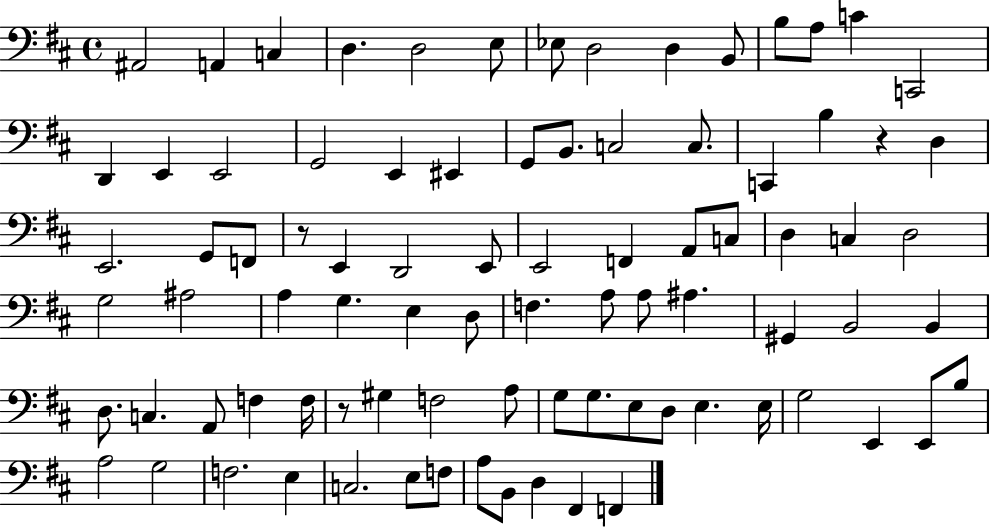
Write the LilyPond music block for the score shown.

{
  \clef bass
  \time 4/4
  \defaultTimeSignature
  \key d \major
  ais,2 a,4 c4 | d4. d2 e8 | ees8 d2 d4 b,8 | b8 a8 c'4 c,2 | \break d,4 e,4 e,2 | g,2 e,4 eis,4 | g,8 b,8. c2 c8. | c,4 b4 r4 d4 | \break e,2. g,8 f,8 | r8 e,4 d,2 e,8 | e,2 f,4 a,8 c8 | d4 c4 d2 | \break g2 ais2 | a4 g4. e4 d8 | f4. a8 a8 ais4. | gis,4 b,2 b,4 | \break d8. c4. a,8 f4 f16 | r8 gis4 f2 a8 | g8 g8. e8 d8 e4. e16 | g2 e,4 e,8 b8 | \break a2 g2 | f2. e4 | c2. e8 f8 | a8 b,8 d4 fis,4 f,4 | \break \bar "|."
}